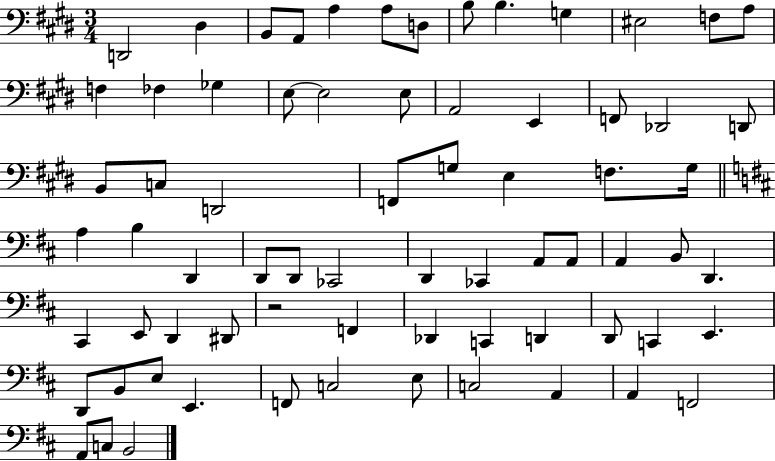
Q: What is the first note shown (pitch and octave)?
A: D2